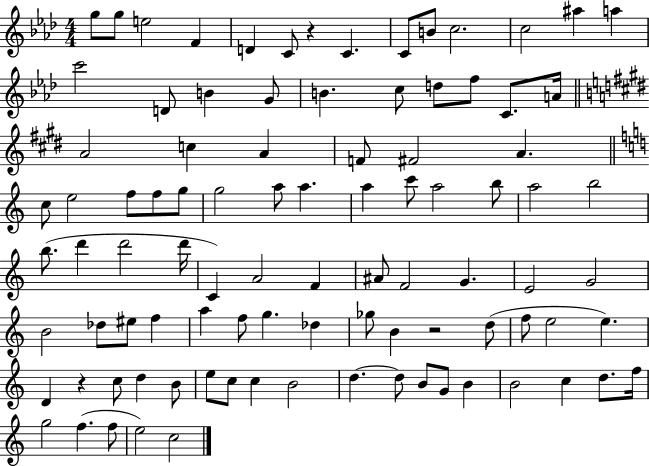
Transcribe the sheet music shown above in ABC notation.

X:1
T:
M:4/4
L:1/8
K:Ab
g g =e4 F2 | =D2 C z2 C3 | C =B c6 | c4 ^a2 =a2 |
c'4 =D =B2 G | =B3 c =d f C3/2 =A/2 ||
K:E
A4 =c2 A2 | =F ^F4 A3 ||
K:C
c e4 f f g | g4 a a3 | a2 c' a4 b | a4 b4 |
(b3/2 d'2 d'4 d'/2 | C2) A4 F2 | ^A F4 G3 | E4 G4 |
B4 _d ^e f2 | a2 f g3 _d2 | _g B2 z4 (d | f e4 e3) |
D2 z2 c d2 B | e c c2 B4 | d3- d B G B2 | B4 c2 d3/2 f/2 |
g4 (f3 f | e4) c4 |]